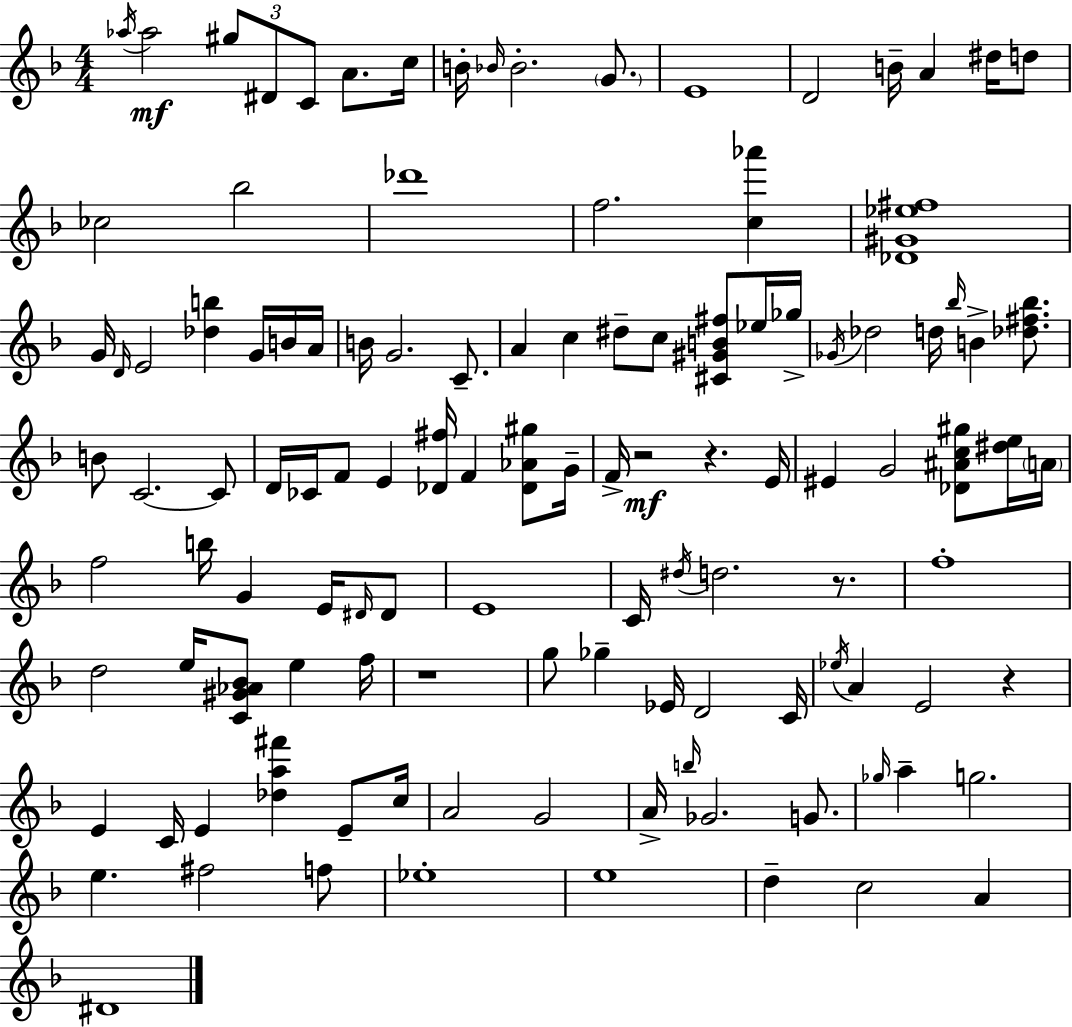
{Ab5/s} Ab5/h 3(G#5/e D#4/e C4/e) A4/e. C5/s B4/s {Bb4/s} Bb4/h. G4/e. E4/w D4/h B4/s A4/q D#5/s D5/e Cb5/h Bb5/h Db6/w F5/h. [C5,Ab6]/q [Db4,G#4,Eb5,F#5]/w G4/s {D4/s} E4/h [Db5,B5]/q G4/s B4/s A4/s B4/s G4/h. C4/e. A4/q C5/q D#5/e C5/e [C#4,G#4,B4,F#5]/e Eb5/s Gb5/s {Gb4/s} Db5/h D5/s {Bb5/s} B4/q [Db5,F#5,Bb5]/e. B4/e C4/h. C4/e D4/s Cb4/s F4/e E4/q [Db4,F#5]/s F4/q [Db4,Ab4,G#5]/e G4/s F4/s R/h R/q. E4/s E#4/q G4/h [Db4,A#4,C5,G#5]/e [D#5,E5]/s A4/s F5/h B5/s G4/q E4/s {D#4/s} D#4/e E4/w C4/s {D#5/s} D5/h. R/e. F5/w D5/h E5/s [C4,G#4,Ab4,Bb4]/e E5/q F5/s R/w G5/e Gb5/q Eb4/s D4/h C4/s {Eb5/s} A4/q E4/h R/q E4/q C4/s E4/q [Db5,A5,F#6]/q E4/e C5/s A4/h G4/h A4/s {B5/s} Gb4/h. G4/e. {Gb5/s} A5/q G5/h. E5/q. F#5/h F5/e Eb5/w E5/w D5/q C5/h A4/q D#4/w